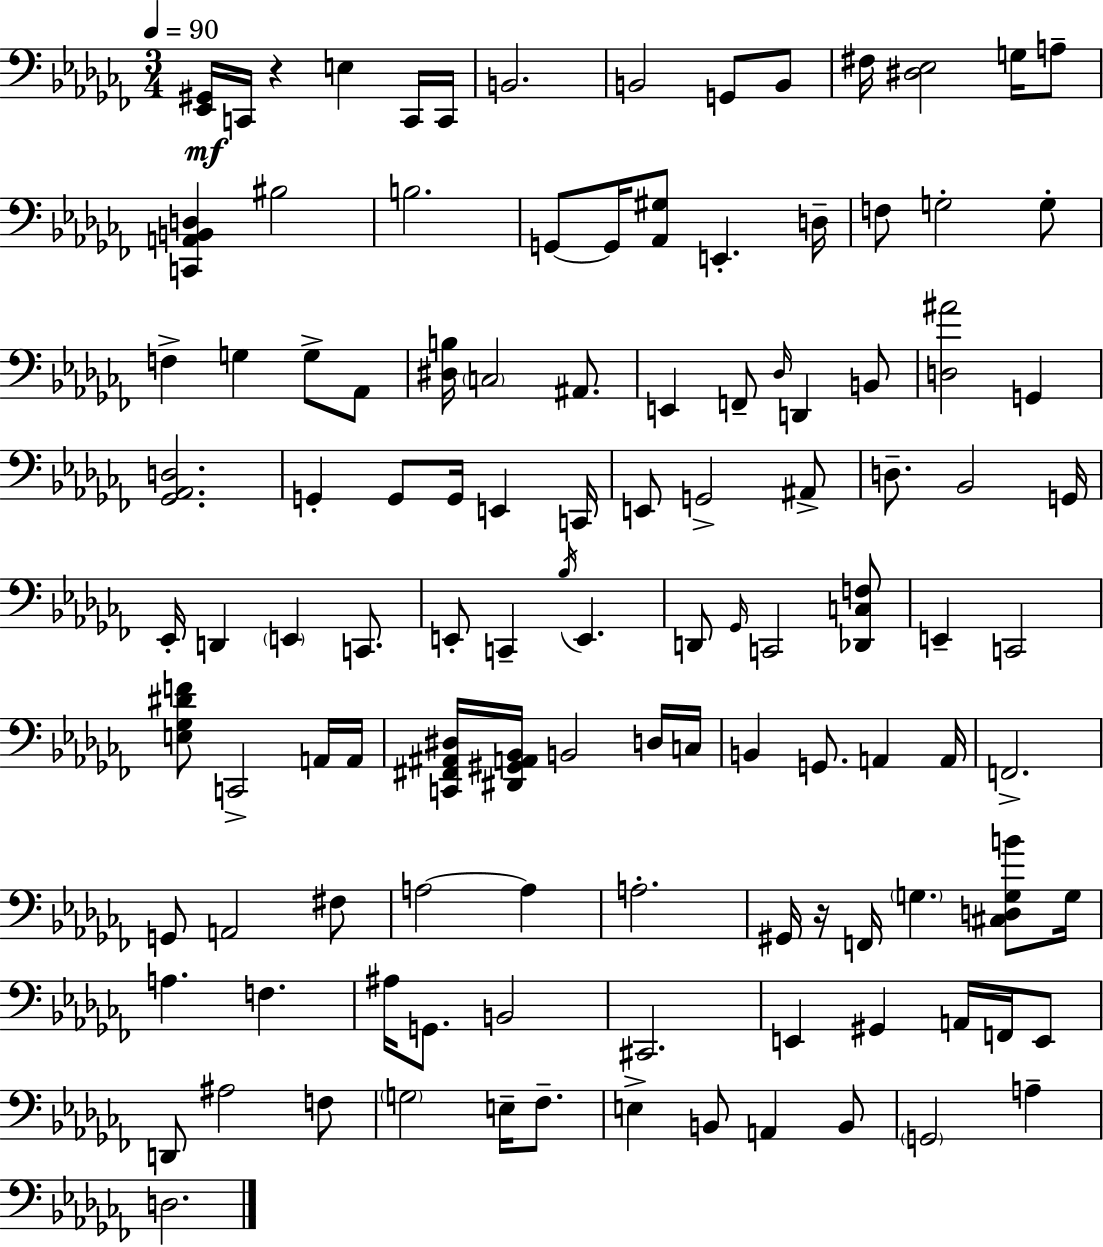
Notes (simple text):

[Eb2,G#2]/s C2/s R/q E3/q C2/s C2/s B2/h. B2/h G2/e B2/e F#3/s [D#3,Eb3]/h G3/s A3/e [C2,A2,B2,D3]/q B#3/h B3/h. G2/e G2/s [Ab2,G#3]/e E2/q. D3/s F3/e G3/h G3/e F3/q G3/q G3/e Ab2/e [D#3,B3]/s C3/h A#2/e. E2/q F2/e {Db3/s} D2/q B2/e [D3,A#4]/h G2/q [Gb2,Ab2,D3]/h. G2/q G2/e G2/s E2/q C2/s E2/e G2/h A#2/e D3/e. Bb2/h G2/s Eb2/s D2/q E2/q C2/e. E2/e C2/q {Bb3/s} E2/q. D2/e {Gb2/s} C2/h [Db2,C3,F3]/e E2/q C2/h [E3,Gb3,D#4,F4]/e C2/h A2/s A2/s [C2,F#2,A#2,D#3]/s [D#2,G#2,A2,Bb2]/s B2/h D3/s C3/s B2/q G2/e. A2/q A2/s F2/h. G2/e A2/h F#3/e A3/h A3/q A3/h. G#2/s R/s F2/s G3/q. [C#3,D3,G3,B4]/e G3/s A3/q. F3/q. A#3/s G2/e. B2/h C#2/h. E2/q G#2/q A2/s F2/s E2/e D2/e A#3/h F3/e G3/h E3/s Fb3/e. E3/q B2/e A2/q B2/e G2/h A3/q D3/h.